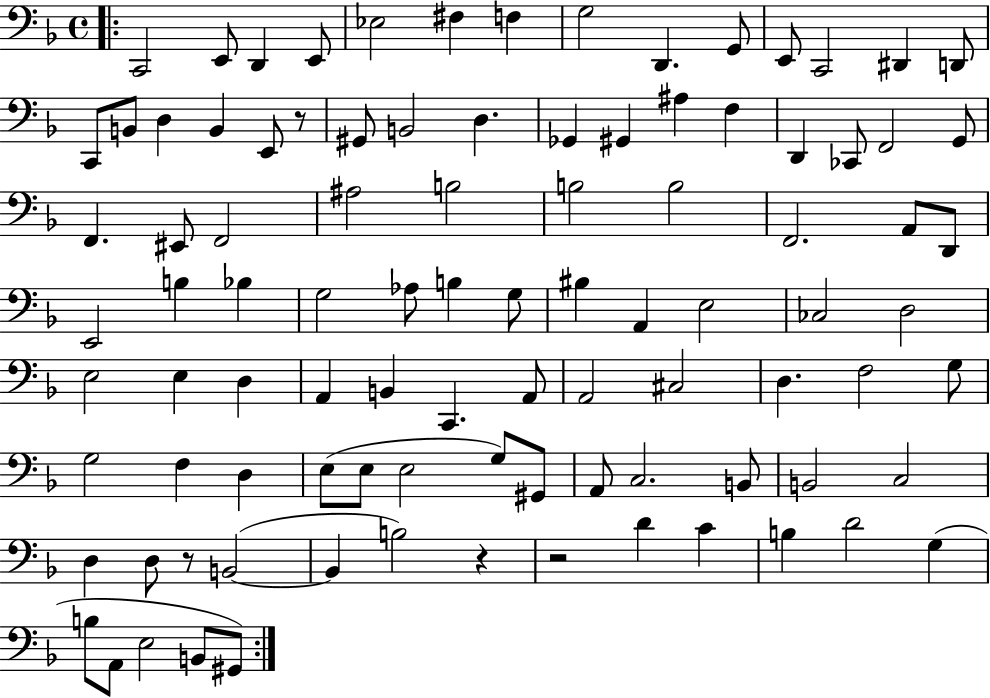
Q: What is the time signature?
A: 4/4